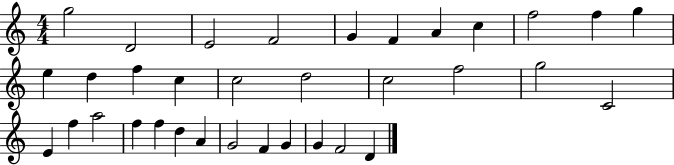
{
  \clef treble
  \numericTimeSignature
  \time 4/4
  \key c \major
  g''2 d'2 | e'2 f'2 | g'4 f'4 a'4 c''4 | f''2 f''4 g''4 | \break e''4 d''4 f''4 c''4 | c''2 d''2 | c''2 f''2 | g''2 c'2 | \break e'4 f''4 a''2 | f''4 f''4 d''4 a'4 | g'2 f'4 g'4 | g'4 f'2 d'4 | \break \bar "|."
}